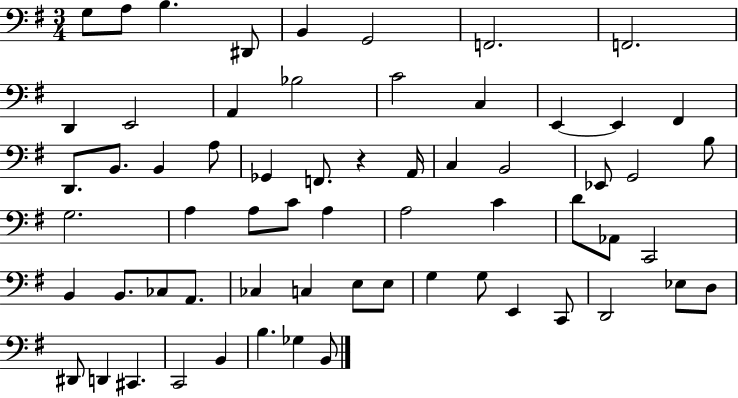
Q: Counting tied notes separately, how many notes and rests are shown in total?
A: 63